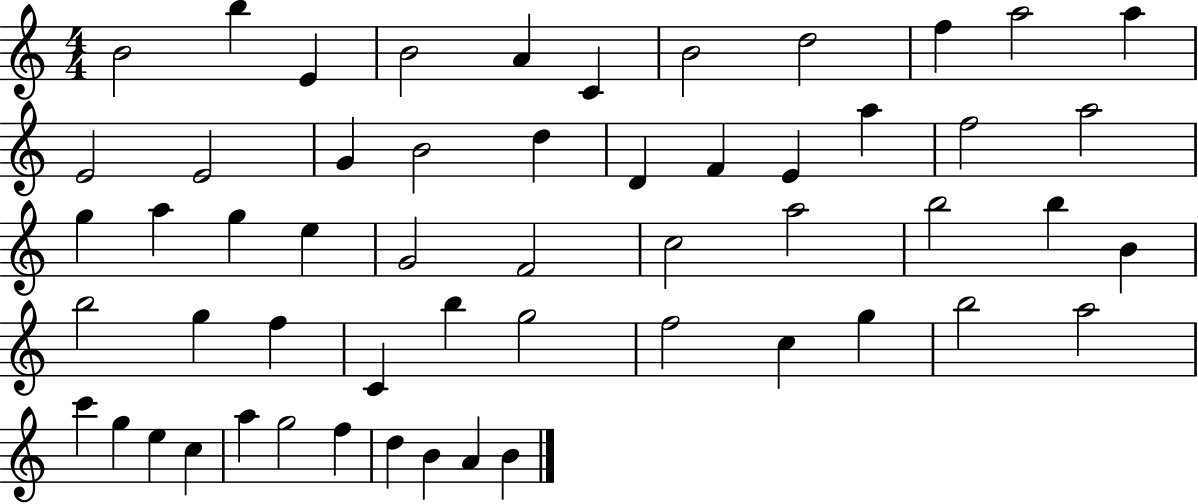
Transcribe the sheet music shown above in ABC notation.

X:1
T:
M:4/4
L:1/8
K:C
B4 b2 E2 | B4 A2 C2 | B4 d4 | f2 a4 a2 |
E4 E4 | G2 B4 d2 | D2 F2 E2 a2 | f4 a4 |
g2 a2 g2 e2 | G4 F4 | c4 a4 | b4 b2 B2 |
b4 g2 f2 | C2 b2 g4 | f4 c2 g2 | b4 a4 |
c'2 g2 e2 c2 | a2 g4 f2 | d2 B2 A2 B2 |]